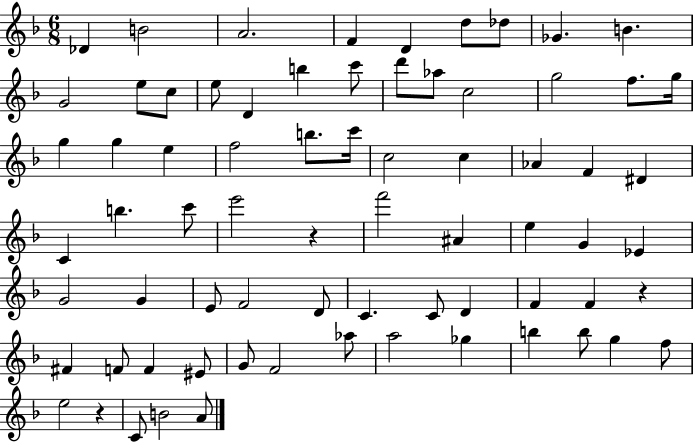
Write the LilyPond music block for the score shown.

{
  \clef treble
  \numericTimeSignature
  \time 6/8
  \key f \major
  des'4 b'2 | a'2. | f'4 d'4 d''8 des''8 | ges'4. b'4. | \break g'2 e''8 c''8 | e''8 d'4 b''4 c'''8 | d'''8 aes''8 c''2 | g''2 f''8. g''16 | \break g''4 g''4 e''4 | f''2 b''8. c'''16 | c''2 c''4 | aes'4 f'4 dis'4 | \break c'4 b''4. c'''8 | e'''2 r4 | f'''2 ais'4 | e''4 g'4 ees'4 | \break g'2 g'4 | e'8 f'2 d'8 | c'4. c'8 d'4 | f'4 f'4 r4 | \break fis'4 f'8 f'4 eis'8 | g'8 f'2 aes''8 | a''2 ges''4 | b''4 b''8 g''4 f''8 | \break e''2 r4 | c'8 b'2 a'8 | \bar "|."
}